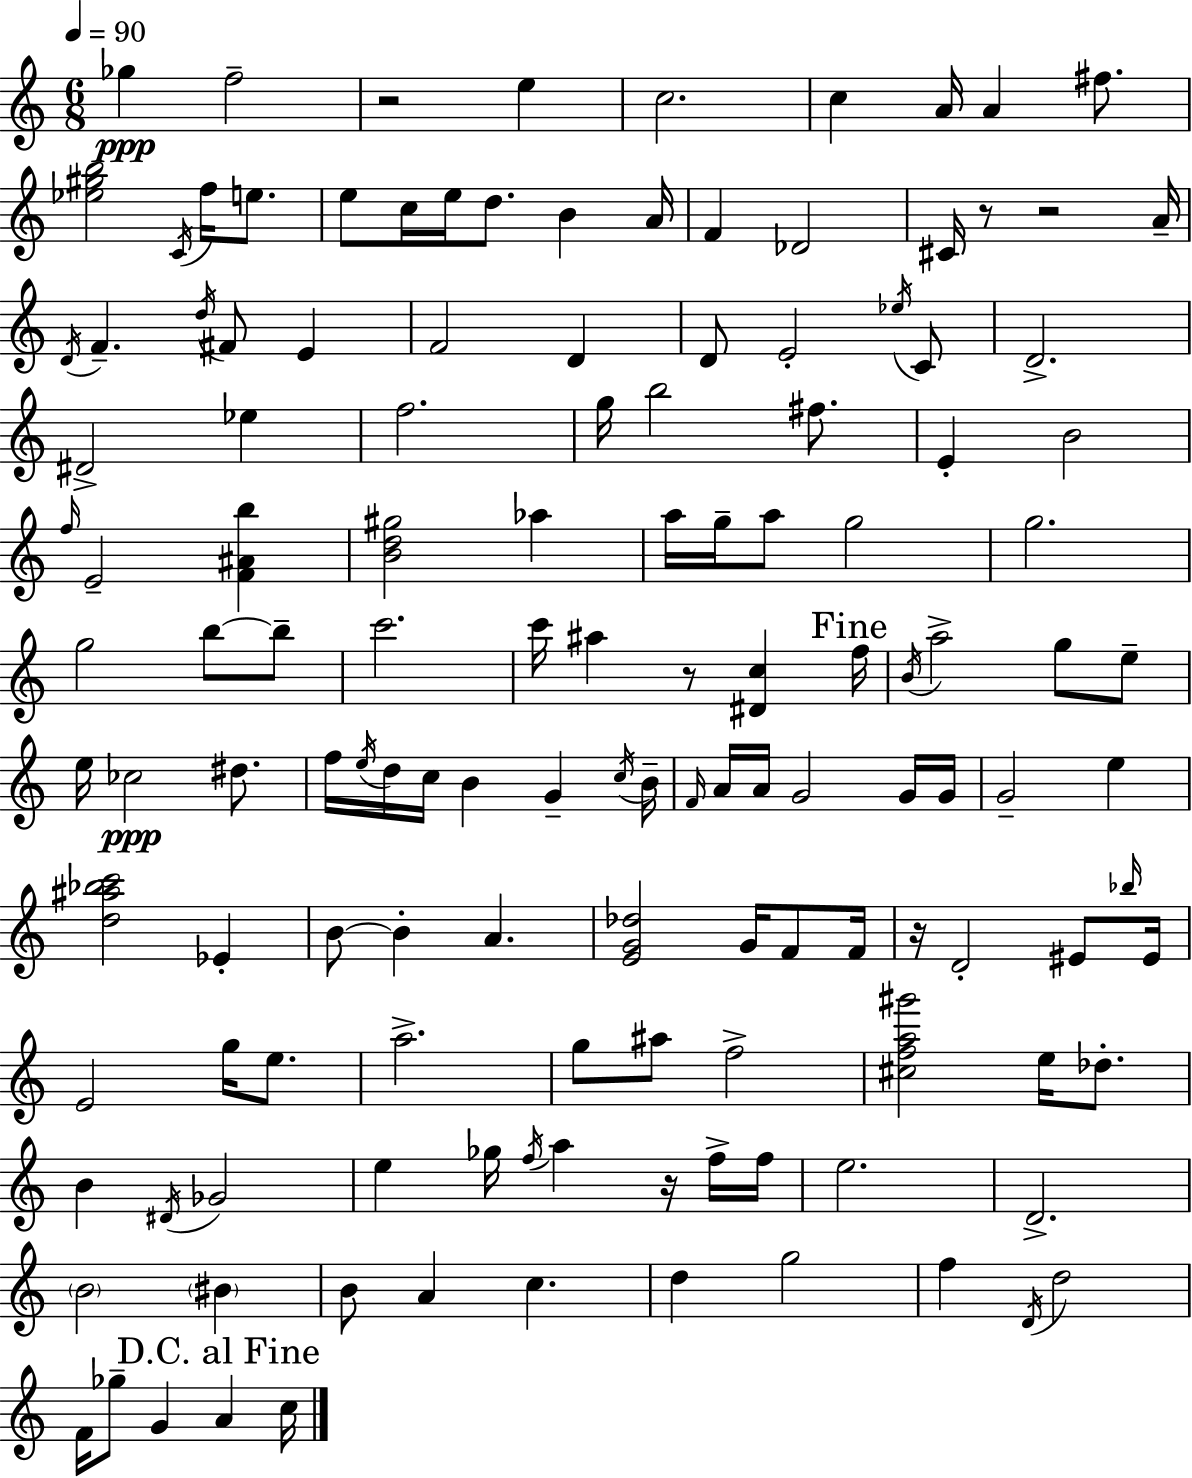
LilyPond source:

{
  \clef treble
  \numericTimeSignature
  \time 6/8
  \key c \major
  \tempo 4 = 90
  ges''4\ppp f''2-- | r2 e''4 | c''2. | c''4 a'16 a'4 fis''8. | \break <ees'' gis'' b''>2 \acciaccatura { c'16 } f''16 e''8. | e''8 c''16 e''16 d''8. b'4 a'16 | f'4 des'2 | cis'16 r8 r2 a'16-- | \break \acciaccatura { d'16 } f'4.-- \acciaccatura { d''16 } fis'8 e'4 | f'2 d'4 | d'8 e'2-. \acciaccatura { ees''16 } c'8 | d'2.-> | \break dis'2-> ees''4 | f''2. | g''16 b''2 fis''8. | e'4-. b'2 | \break \grace { f''16 } e'2-- <f' ais' b''>4 | <b' d'' gis''>2 aes''4 | a''16 g''16-- a''8 g''2 | g''2. | \break g''2 b''8~ b''8-- | c'''2. | c'''16 ais''4 r8 <dis' c''>4 f''16 | \once \override Score.RehearsalMark.break-visibility = #begin-of-line-invisible \once \override Score.RehearsalMark.self-alignment-X = #RIGHT \mark "Fine" \acciaccatura { b'16 } a''2-> g''8 e''8-- | \break e''16 ces''2\ppp dis''8. | f''16 \acciaccatura { e''16 } d''16 c''16 b'4 g'4-- \acciaccatura { c''16 } b'16-- | \grace { f'16 } a'16 a'16 g'2 g'16 g'16 | g'2-- e''4 | \break <d'' ais'' bes'' c'''>2 ees'4-. | b'8~ b'4-. a'4. | <e' g' des''>2 g'16 f'8 f'16 | r16 d'2-. eis'8 \grace { bes''16 } eis'16 | \break e'2 g''16 e''8. | a''2.-> | g''8 ais''8 f''2-> | <cis'' f'' a'' gis'''>2 e''16 des''8.-. | \break b'4 \acciaccatura { dis'16 } ges'2 | e''4 ges''16 \acciaccatura { f''16 } a''4 r16 f''16-> f''16 | e''2. | d'2.-> | \break \parenthesize b'2 \parenthesize bis'4 | b'8 a'4 c''4. | d''4 g''2 | f''4 \acciaccatura { d'16 } d''2 | \break f'16 ges''8-- g'4 a'4 c''16 | \once \override Score.RehearsalMark.break-visibility = #begin-of-line-invisible \once \override Score.RehearsalMark.self-alignment-X = #RIGHT \mark "D.C. al Fine" \bar "|."
}